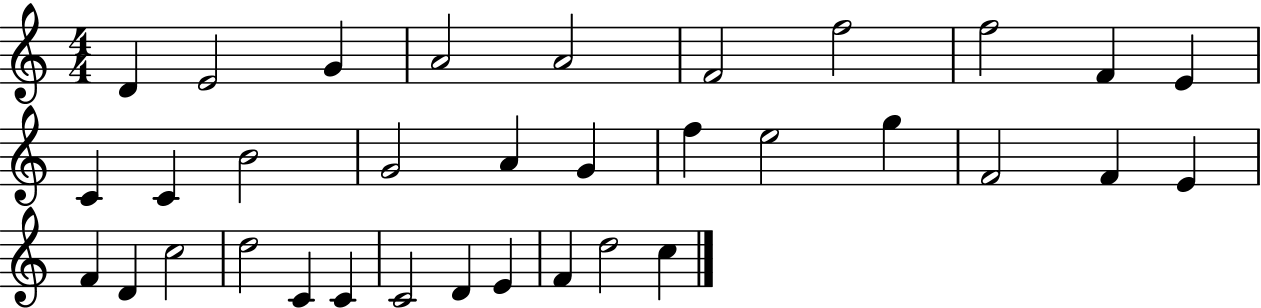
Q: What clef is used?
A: treble